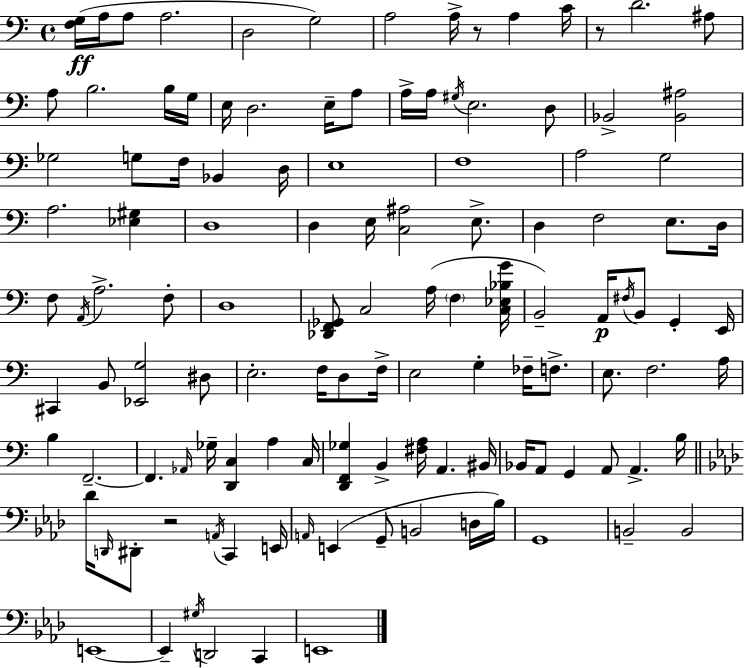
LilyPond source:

{
  \clef bass
  \time 4/4
  \defaultTimeSignature
  \key c \major
  <f g>16(\ff a16 a8 a2. | d2 g2) | a2 a16-> r8 a4 c'16 | r8 d'2. ais8 | \break a8 b2. b16 g16 | e16 d2. e16-- a8 | a16-> a16 \acciaccatura { gis16 } e2. d8 | bes,2-> <bes, ais>2 | \break ges2 g8 f16 bes,4 d16 | e1 | f1 | a2 g2 | \break a2. <ees gis>4 | d1 | d4 e16 <c ais>2 e8.-> | d4 f2 e8. d16 | \break f8 \acciaccatura { a,16 } a2.-> f8-. | d1 | <des, f, ges,>8 c2 a16( \parenthesize f4 <c ees bes g'>16 | b,2--) a,16\p \acciaccatura { fis16 } b,8 g,4-. e,16 | \break cis,4 b,8 <ees, g>2 dis8 | e2.-. f16 d8 f16-> | e2 g4-. fes16-- f8.-> | e8. f2. a16 | \break b4 f,2.--~ | f,4. \grace { aes,16 } ges16-- <d, c>4 a4 c16 | <d, f, ges>4 b,4-> <fis a>16 a,4. bis,16 | bes,16 a,8 g,4 a,8 a,4.-> b16 | \break \bar "||" \break \key aes \major des'16 \grace { d,16 } dis,8-. r2 \acciaccatura { a,16 } c,4 e,16 | \grace { a,16 }( e,4 g,8-- b,2 d16 bes16) | g,1 | b,2-- b,2 | \break e,1~ | e,4-- \acciaccatura { gis16 } d,2 c,4 | e,1 | \bar "|."
}